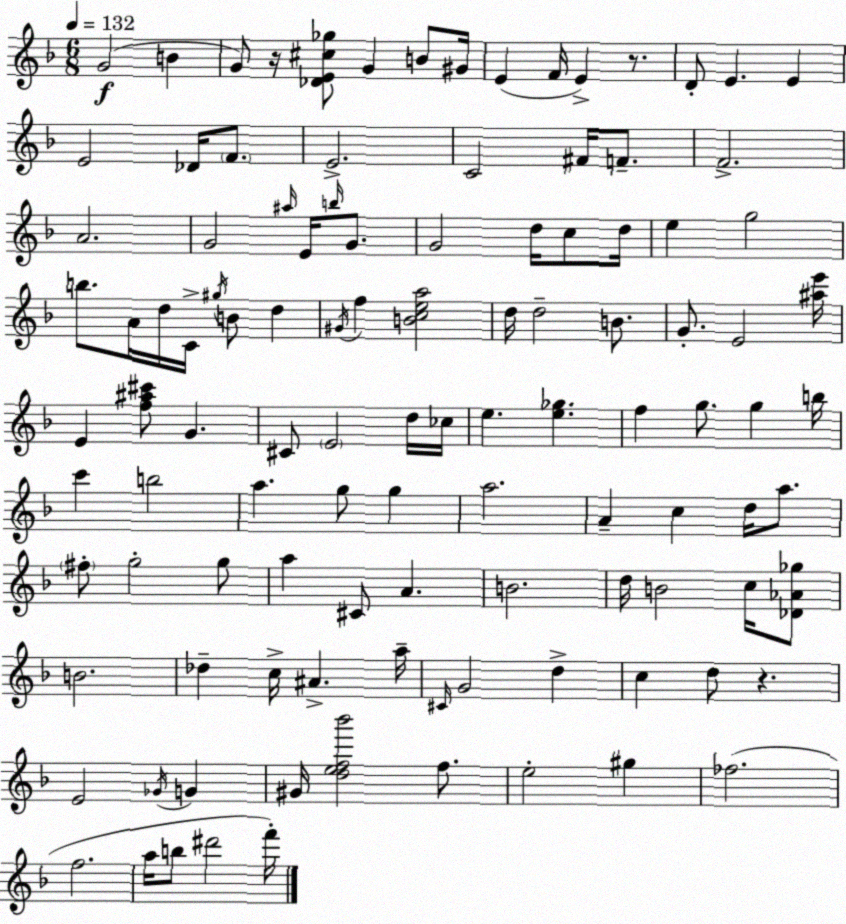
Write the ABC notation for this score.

X:1
T:
M:6/8
L:1/8
Q:1/4=132
K:Dm
(!f!G4 =B2 | G) z/2 [_DE^c_g] =G2 =B ^G/2 | (E2 F/2 !accent!E2) z3/2 | .D E3 E2 |
E4 _D/2 F3/2 | !accent!E6 | C4 ^F/2 !tenuto!=F3/2 | !accent!F6 |
A6 | G4 {^a/2} E/2 {=b/2} G3/2 | G4 d/2 c d/2 | e2 g4 |
=b3/2 A/2 d/2 !accent!C/2 {/^g/2} =B d2 | {/^G/2} f2 [=Bcea]4 | d/2 !tenuto!d4 =B3/2 | .G3/2 E4 [^ae']/2 |
E2 [f^a^c'] G3 | ^C E4 d/2 _c/2 | e3 [e_g]3 | f2 g3/2 g2 =b/2 |
c'2 =b4 | a3 g g2 | a6 | !tenuto!A2 c2 d/2 a3/2 |
.^f .g4 g | a2 ^C A3 | =B6 | d/2 =B4 c/2 [_D_A_g] |
=B6 | !tenuto!_d2 !accent!c/2 !accent!^A3 !tenuto!=a/2 | {^C/2} G4 !accent!d2 | c2 d z3 |
E4 {/_G/2} =G2 | ^G/2 [defb']4 f3/2 | .e4 ^g2 | (_f6 |
f6 | a/2 =b ^d'4 .f'/2) |]